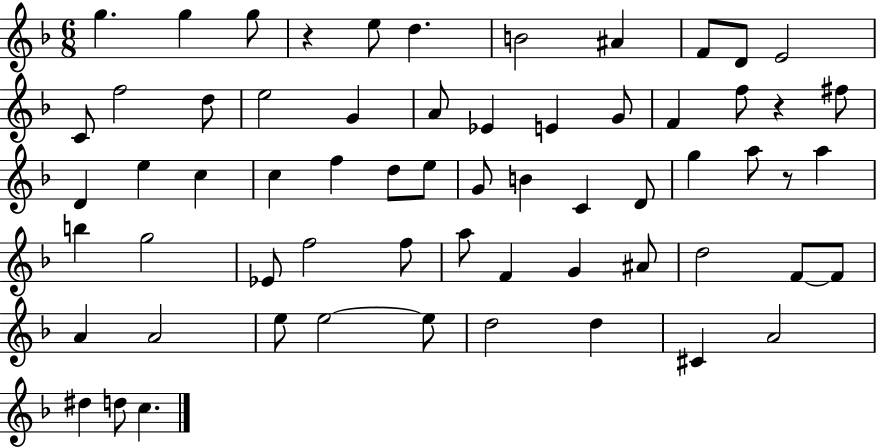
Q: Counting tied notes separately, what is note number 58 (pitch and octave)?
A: D#5